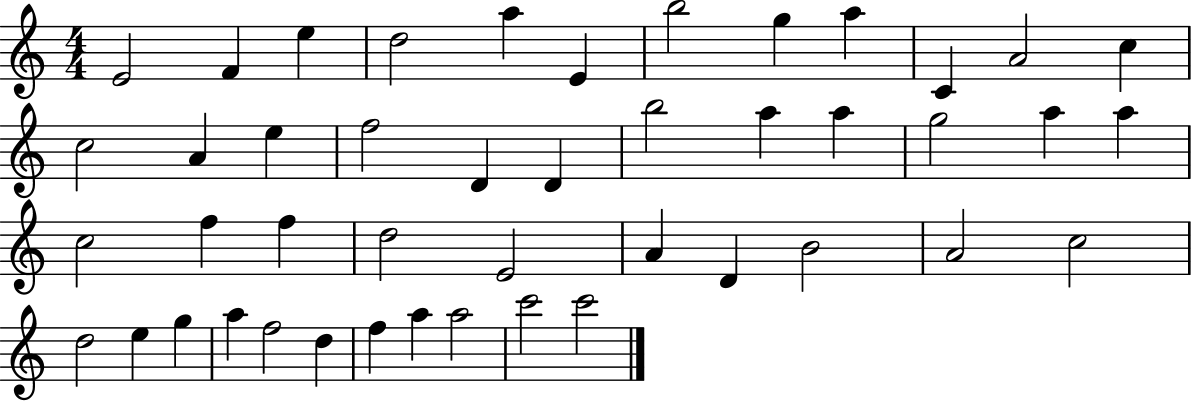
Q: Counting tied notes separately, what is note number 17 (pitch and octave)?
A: D4